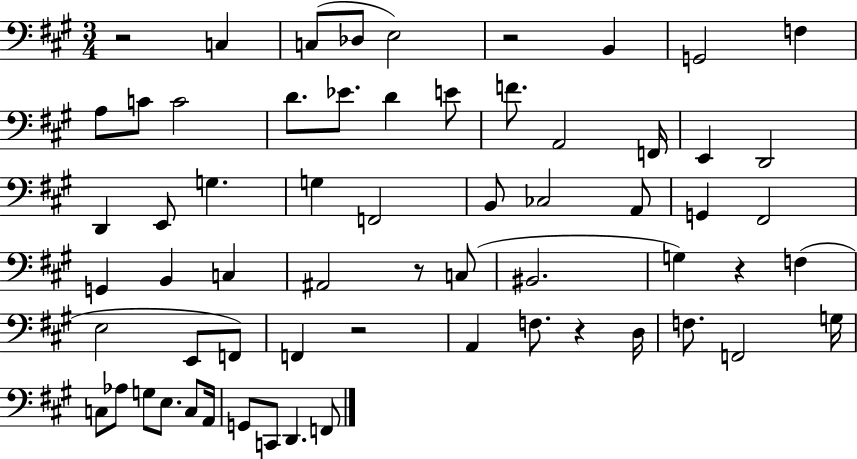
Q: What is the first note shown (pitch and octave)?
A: C3